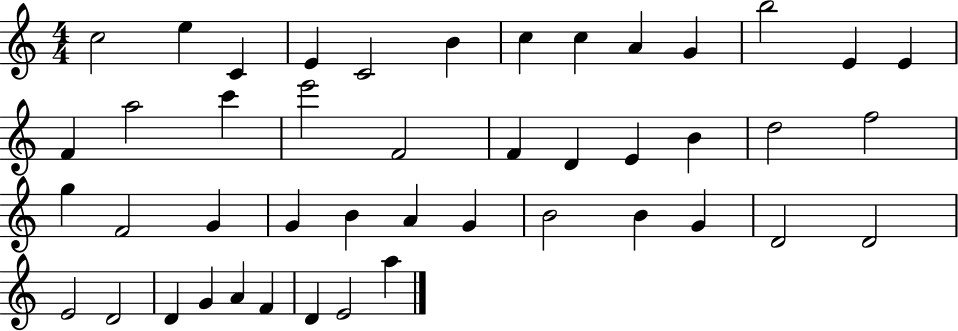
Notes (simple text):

C5/h E5/q C4/q E4/q C4/h B4/q C5/q C5/q A4/q G4/q B5/h E4/q E4/q F4/q A5/h C6/q E6/h F4/h F4/q D4/q E4/q B4/q D5/h F5/h G5/q F4/h G4/q G4/q B4/q A4/q G4/q B4/h B4/q G4/q D4/h D4/h E4/h D4/h D4/q G4/q A4/q F4/q D4/q E4/h A5/q